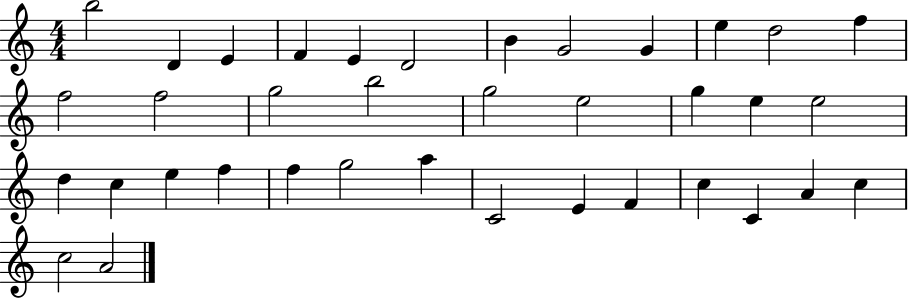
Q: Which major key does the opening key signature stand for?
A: C major